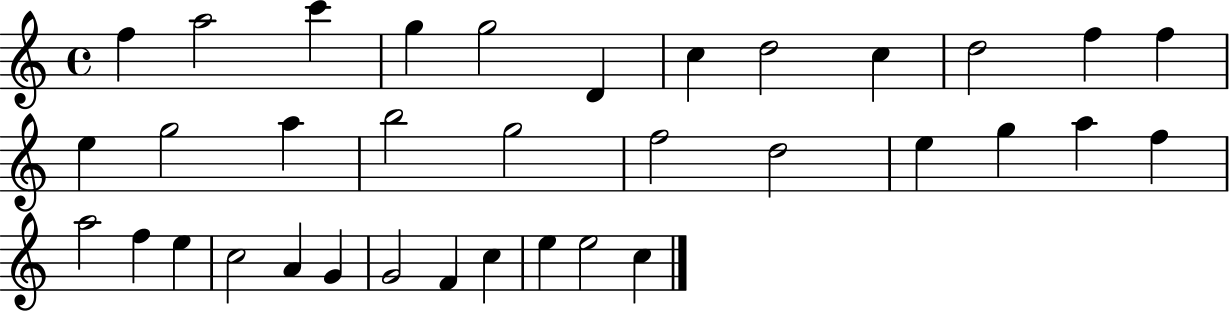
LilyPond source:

{
  \clef treble
  \time 4/4
  \defaultTimeSignature
  \key c \major
  f''4 a''2 c'''4 | g''4 g''2 d'4 | c''4 d''2 c''4 | d''2 f''4 f''4 | \break e''4 g''2 a''4 | b''2 g''2 | f''2 d''2 | e''4 g''4 a''4 f''4 | \break a''2 f''4 e''4 | c''2 a'4 g'4 | g'2 f'4 c''4 | e''4 e''2 c''4 | \break \bar "|."
}